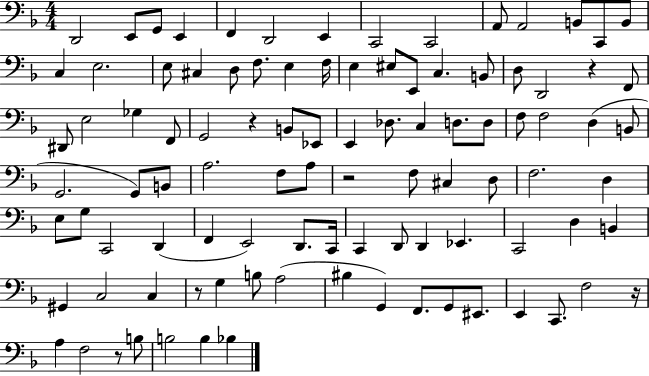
D2/h E2/e G2/e E2/q F2/q D2/h E2/q C2/h C2/h A2/e A2/h B2/e C2/e B2/e C3/q E3/h. E3/e C#3/q D3/e F3/e. E3/q F3/s E3/q E#3/e E2/e C3/q. B2/e D3/e D2/h R/q F2/e D#2/e E3/h Gb3/q F2/e G2/h R/q B2/e Eb2/e E2/q Db3/e. C3/q D3/e. D3/e F3/e F3/h D3/q B2/e G2/h. G2/e B2/e A3/h. F3/e A3/e R/h F3/e C#3/q D3/e F3/h. D3/q E3/e G3/e C2/h D2/q F2/q E2/h D2/e. C2/s C2/q D2/e D2/q Eb2/q. C2/h D3/q B2/q G#2/q C3/h C3/q R/e G3/q B3/e A3/h B#3/q G2/q F2/e. G2/e E#2/e. E2/q C2/e. F3/h R/s A3/q F3/h R/e B3/e B3/h B3/q Bb3/q